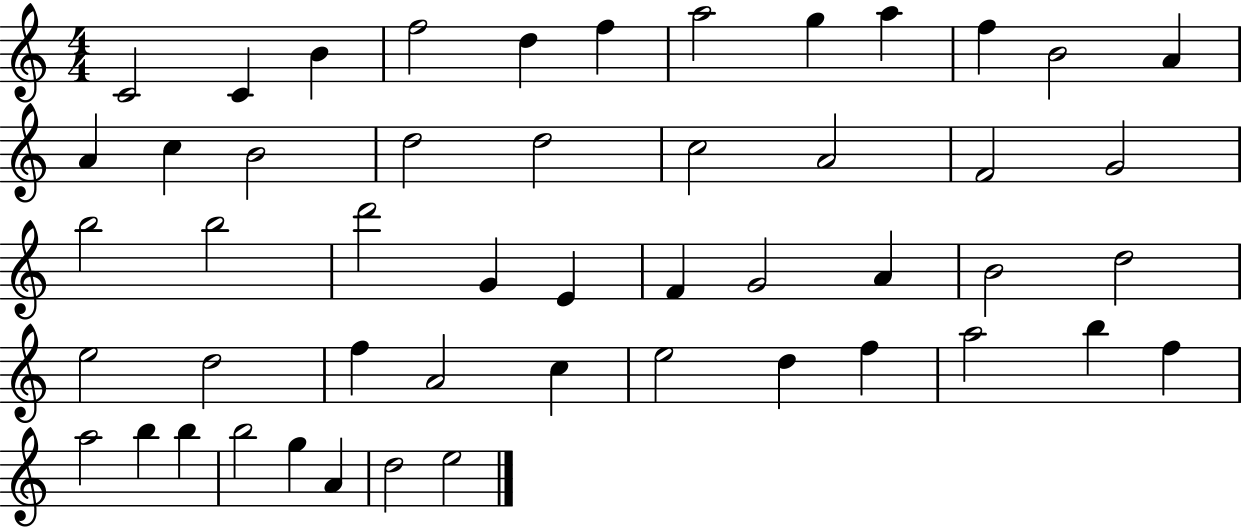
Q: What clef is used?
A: treble